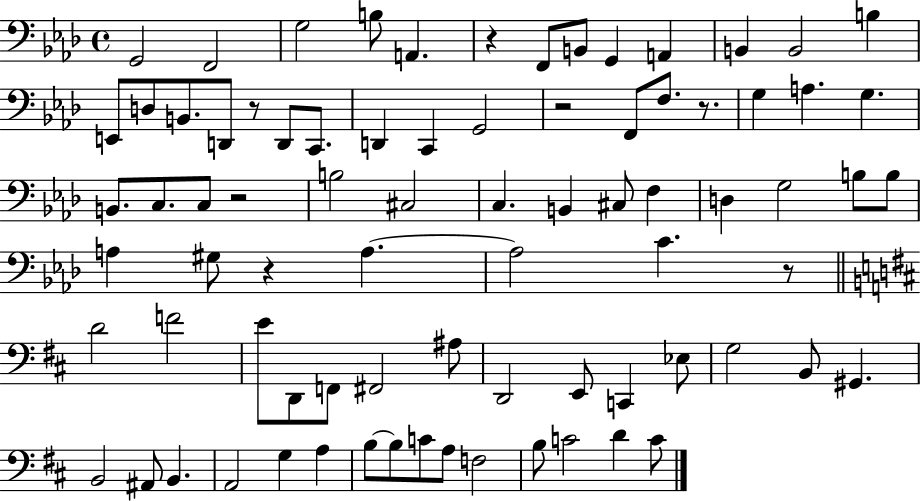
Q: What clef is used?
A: bass